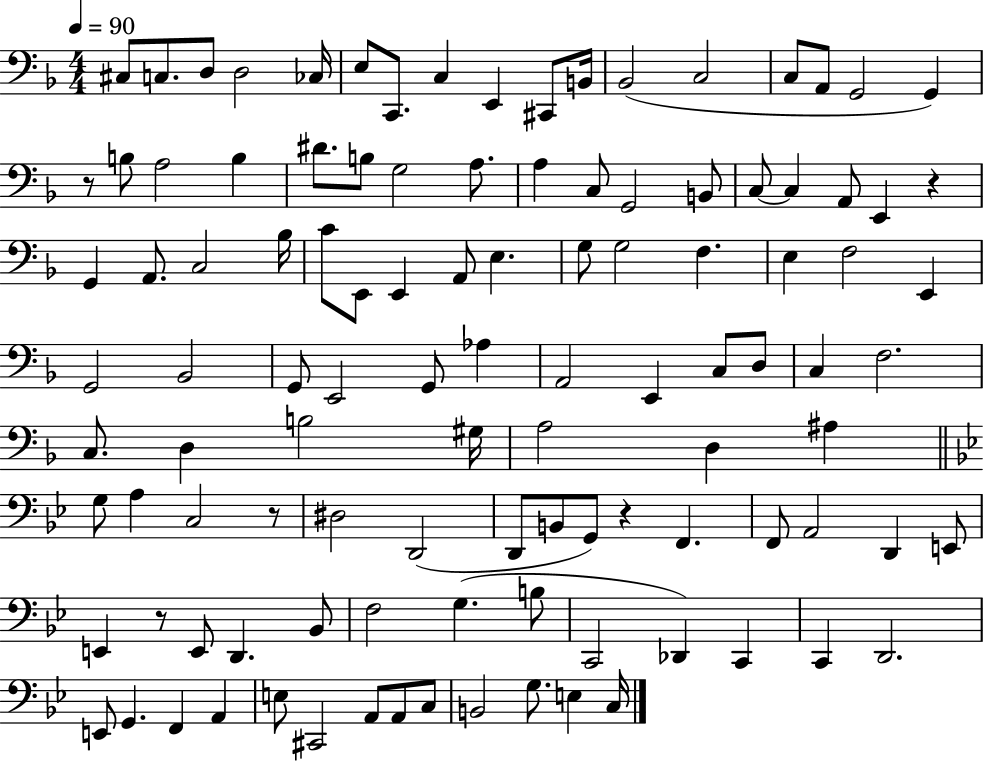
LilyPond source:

{
  \clef bass
  \numericTimeSignature
  \time 4/4
  \key f \major
  \tempo 4 = 90
  cis8 c8. d8 d2 ces16 | e8 c,8. c4 e,4 cis,8 b,16 | bes,2( c2 | c8 a,8 g,2 g,4) | \break r8 b8 a2 b4 | dis'8. b8 g2 a8. | a4 c8 g,2 b,8 | c8~ c4 a,8 e,4 r4 | \break g,4 a,8. c2 bes16 | c'8 e,8 e,4 a,8 e4. | g8 g2 f4. | e4 f2 e,4 | \break g,2 bes,2 | g,8 e,2 g,8 aes4 | a,2 e,4 c8 d8 | c4 f2. | \break c8. d4 b2 gis16 | a2 d4 ais4 | \bar "||" \break \key bes \major g8 a4 c2 r8 | dis2 d,2( | d,8 b,8 g,8) r4 f,4. | f,8 a,2 d,4 e,8 | \break e,4 r8 e,8 d,4. bes,8 | f2 g4.( b8 | c,2 des,4) c,4 | c,4 d,2. | \break e,8 g,4. f,4 a,4 | e8 cis,2 a,8 a,8 c8 | b,2 g8. e4 c16 | \bar "|."
}